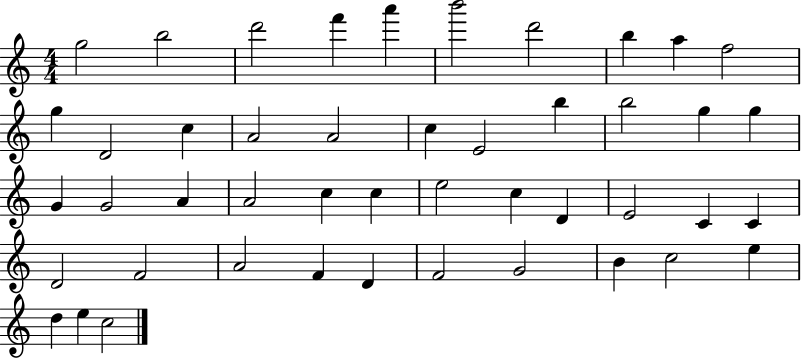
X:1
T:
M:4/4
L:1/8
K:C
g4 b4 | d'4 f'2 a'2 | b'4 d'4 | b2 a2 f4 |
g2 D4 c2 | A4 A4 | c2 E4 b2 | b4 g2 g2 |
G2 G4 A2 | A4 c2 c2 | e4 c2 D2 | E4 C2 C2 |
D4 F4 | A4 F2 D2 | F4 G4 | B2 c4 e2 |
d2 e2 c4 |]